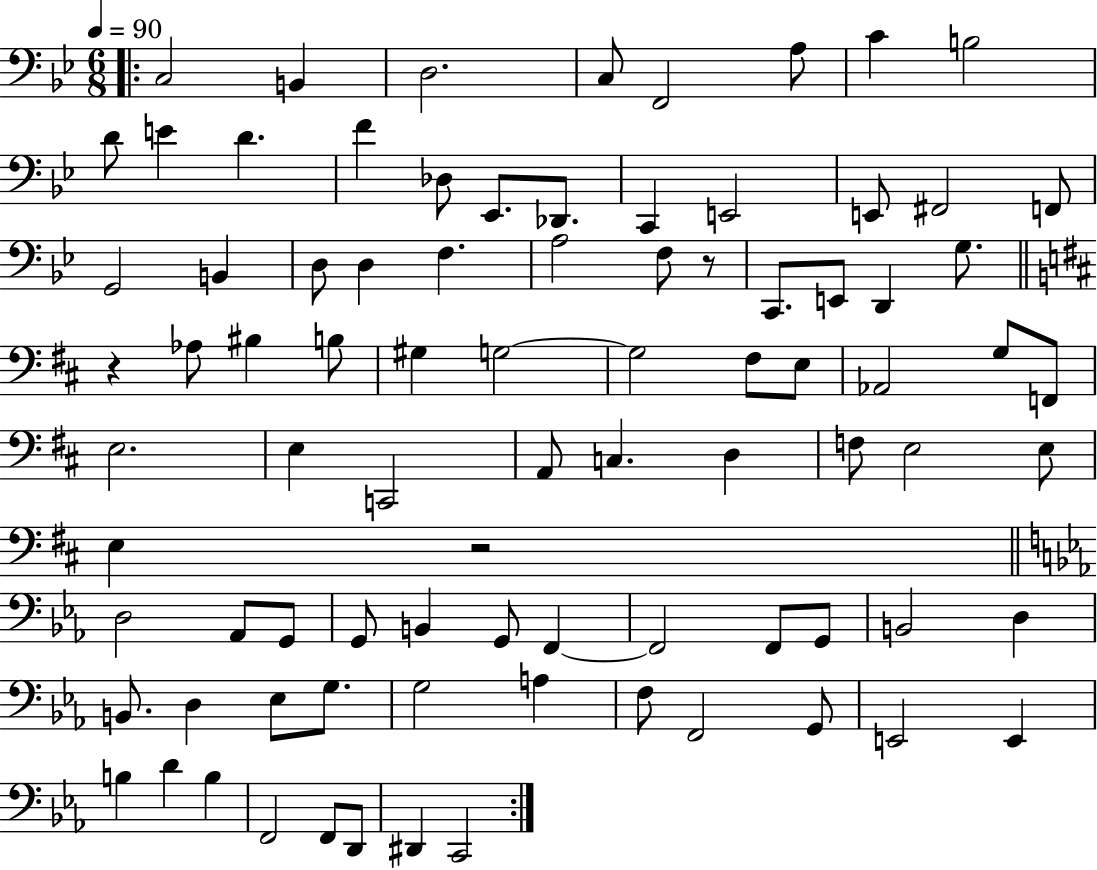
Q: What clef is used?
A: bass